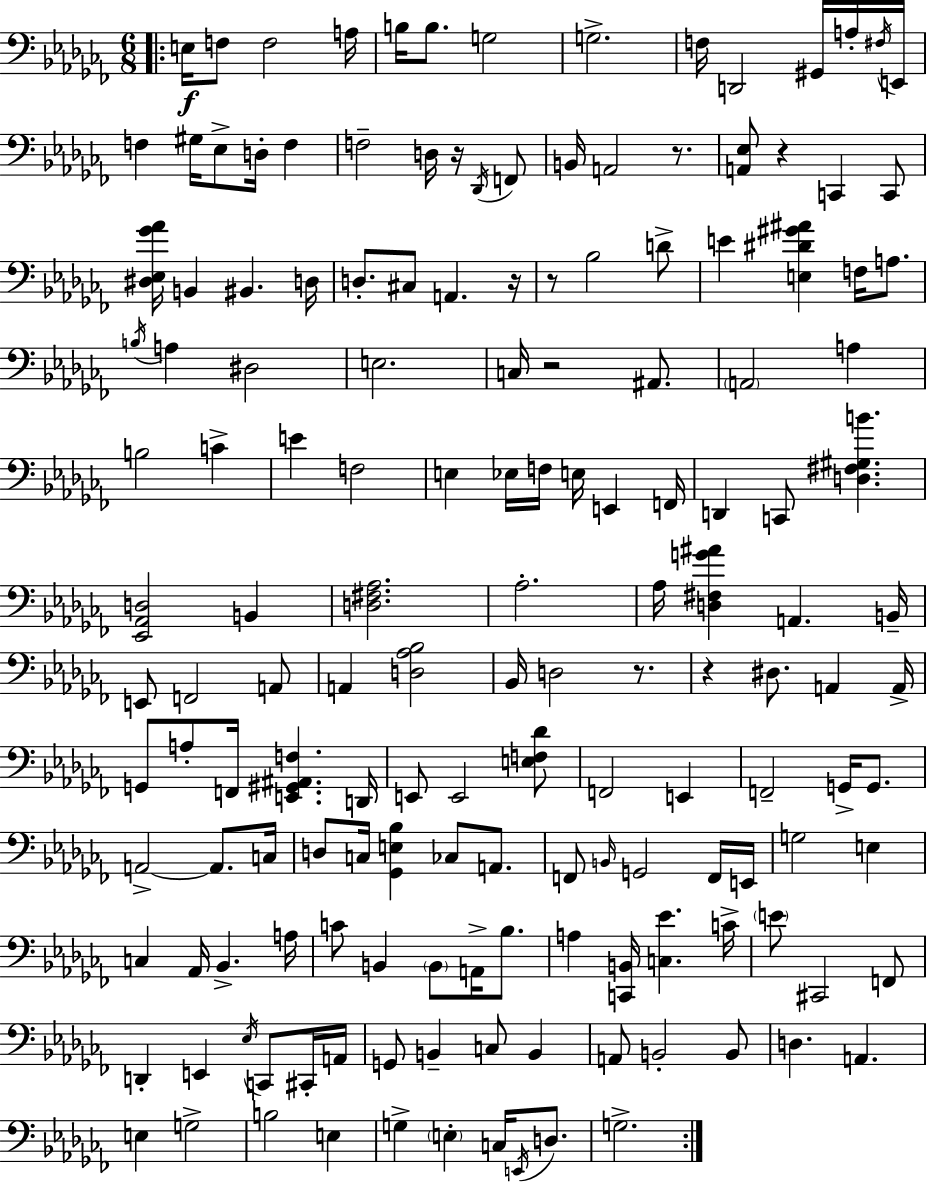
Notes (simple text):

E3/s F3/e F3/h A3/s B3/s B3/e. G3/h G3/h. F3/s D2/h G#2/s A3/s {F#3/s} E2/s F3/q G#3/s Eb3/e D3/s F3/q F3/h D3/s R/s {Db2/s} F2/e B2/s A2/h R/e. [A2,Eb3]/e R/q C2/q C2/e [D#3,Eb3,Gb4,Ab4]/s B2/q B#2/q. D3/s D3/e. C#3/e A2/q. R/s R/e Bb3/h D4/e E4/q [E3,D#4,G#4,A#4]/q F3/s A3/e. {B3/s} A3/q D#3/h E3/h. C3/s R/h A#2/e. A2/h A3/q B3/h C4/q E4/q F3/h E3/q Eb3/s F3/s E3/s E2/q F2/s D2/q C2/e [D3,F#3,G#3,B4]/q. [Eb2,Ab2,D3]/h B2/q [D3,F#3,Ab3]/h. Ab3/h. Ab3/s [D3,F#3,G4,A#4]/q A2/q. B2/s E2/e F2/h A2/e A2/q [D3,Ab3,Bb3]/h Bb2/s D3/h R/e. R/q D#3/e. A2/q A2/s G2/e A3/e F2/s [E2,G#2,A#2,F3]/q. D2/s E2/e E2/h [E3,F3,Db4]/e F2/h E2/q F2/h G2/s G2/e. A2/h A2/e. C3/s D3/e C3/s [Gb2,E3,Bb3]/q Cb3/e A2/e. F2/e {B2/s} G2/h F2/s E2/s G3/h E3/q C3/q Ab2/s Bb2/q. A3/s C4/e B2/q B2/e A2/s Bb3/e. A3/q [C2,B2]/s [C3,Eb4]/q. C4/s E4/e C#2/h F2/e D2/q E2/q {Eb3/s} C2/e C#2/s A2/s G2/e B2/q C3/e B2/q A2/e B2/h B2/e D3/q. A2/q. E3/q G3/h B3/h E3/q G3/q E3/q C3/s {E2/s} D3/e. G3/h.